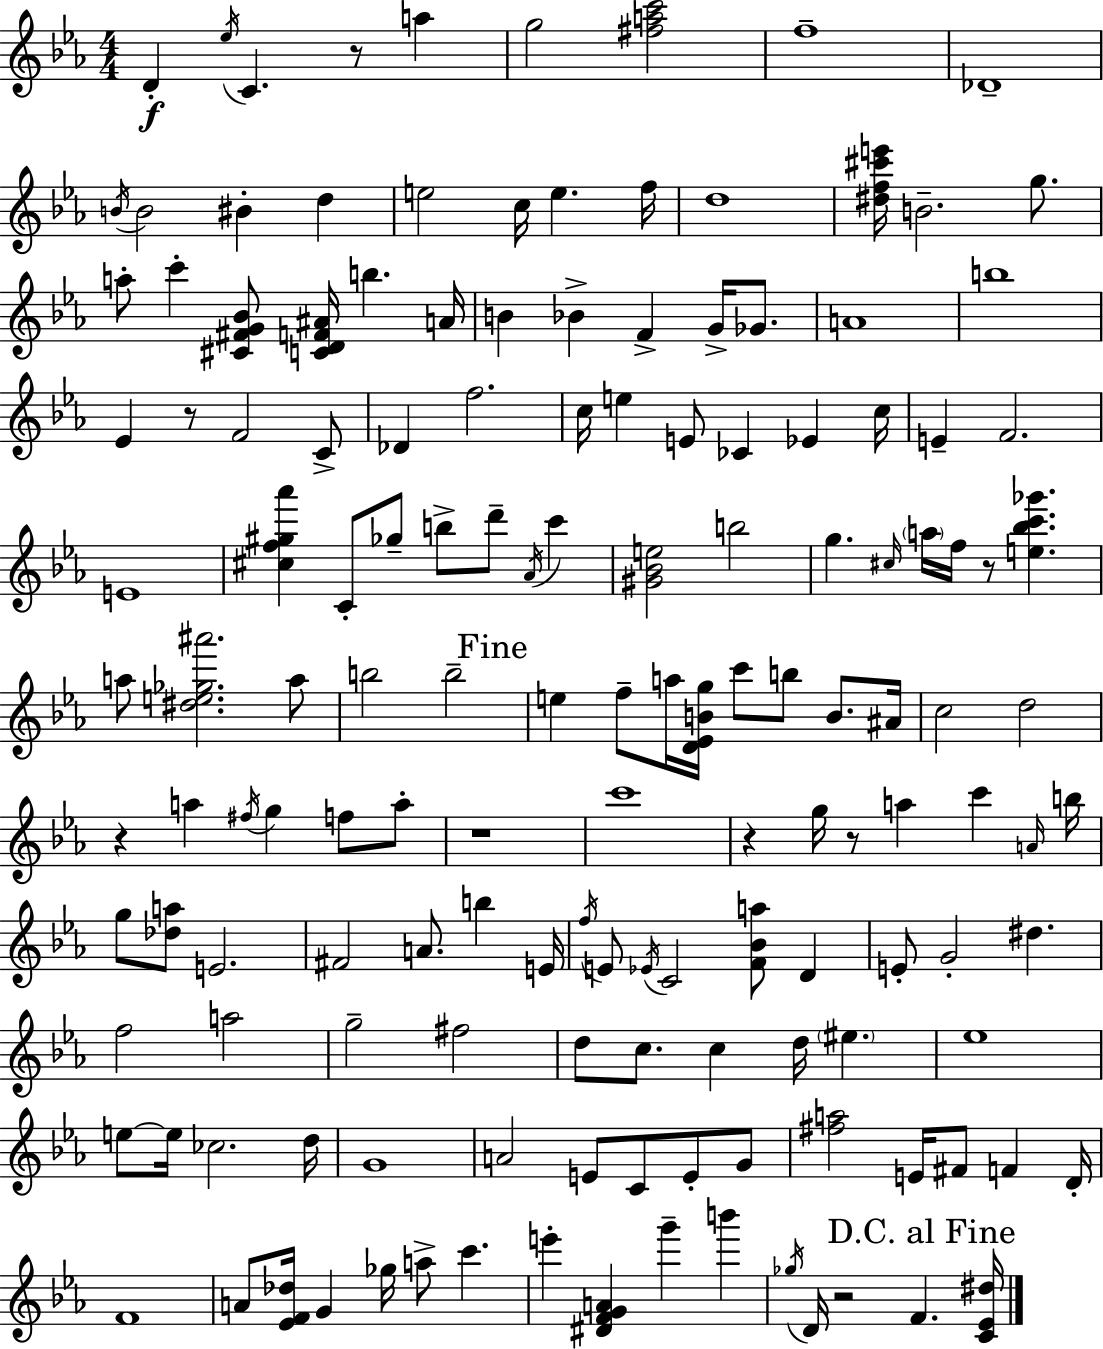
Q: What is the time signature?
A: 4/4